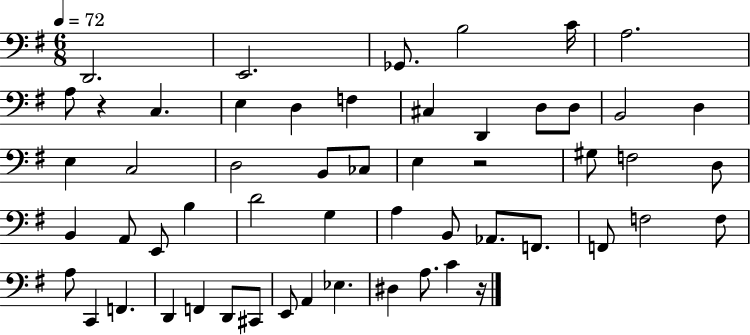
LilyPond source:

{
  \clef bass
  \numericTimeSignature
  \time 6/8
  \key g \major
  \tempo 4 = 72
  d,2. | e,2. | ges,8. b2 c'16 | a2. | \break a8 r4 c4. | e4 d4 f4 | cis4 d,4 d8 d8 | b,2 d4 | \break e4 c2 | d2 b,8 ces8 | e4 r2 | gis8 f2 d8 | \break b,4 a,8 e,8 b4 | d'2 g4 | a4 b,8 aes,8. f,8. | f,8 f2 f8 | \break a8 c,4 f,4. | d,4 f,4 d,8 cis,8 | e,8 a,4 ees4. | dis4 a8. c'4 r16 | \break \bar "|."
}